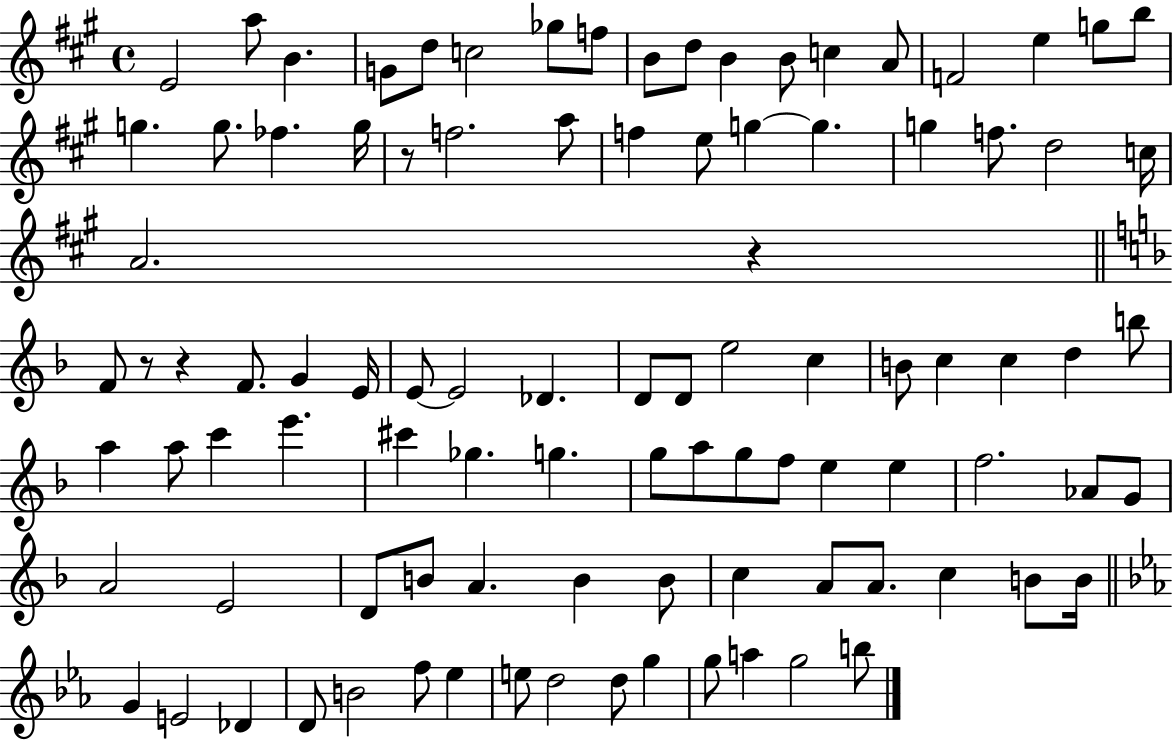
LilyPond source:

{
  \clef treble
  \time 4/4
  \defaultTimeSignature
  \key a \major
  e'2 a''8 b'4. | g'8 d''8 c''2 ges''8 f''8 | b'8 d''8 b'4 b'8 c''4 a'8 | f'2 e''4 g''8 b''8 | \break g''4. g''8. fes''4. g''16 | r8 f''2. a''8 | f''4 e''8 g''4~ g''4. | g''4 f''8. d''2 c''16 | \break a'2. r4 | \bar "||" \break \key f \major f'8 r8 r4 f'8. g'4 e'16 | e'8~ e'2 des'4. | d'8 d'8 e''2 c''4 | b'8 c''4 c''4 d''4 b''8 | \break a''4 a''8 c'''4 e'''4. | cis'''4 ges''4. g''4. | g''8 a''8 g''8 f''8 e''4 e''4 | f''2. aes'8 g'8 | \break a'2 e'2 | d'8 b'8 a'4. b'4 b'8 | c''4 a'8 a'8. c''4 b'8 b'16 | \bar "||" \break \key ees \major g'4 e'2 des'4 | d'8 b'2 f''8 ees''4 | e''8 d''2 d''8 g''4 | g''8 a''4 g''2 b''8 | \break \bar "|."
}